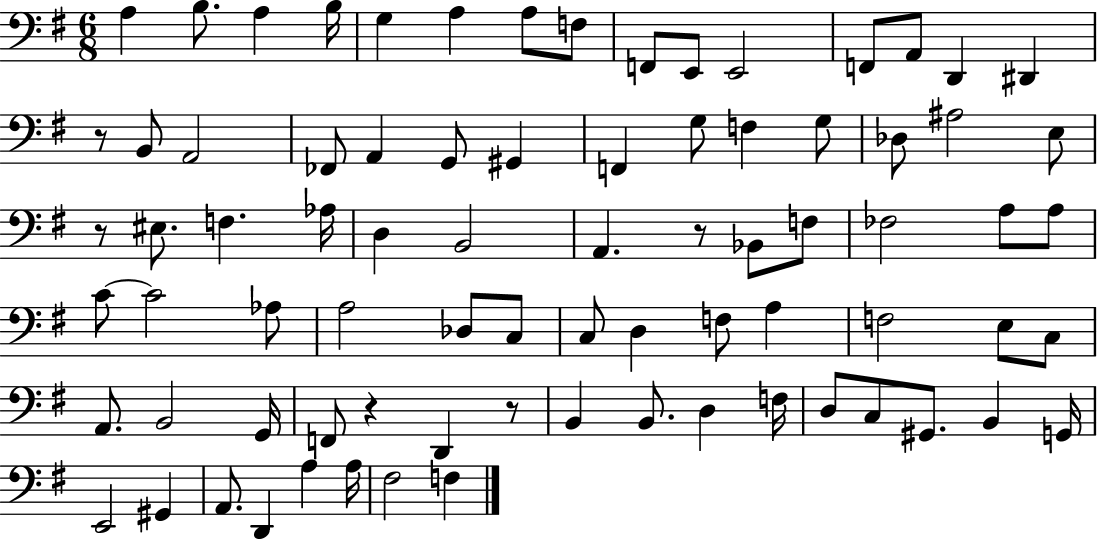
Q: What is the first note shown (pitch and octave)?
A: A3